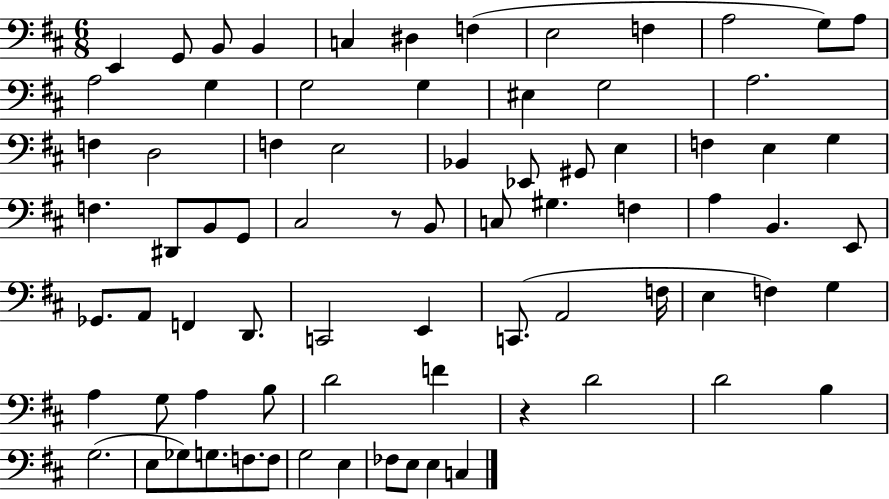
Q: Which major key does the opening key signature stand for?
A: D major